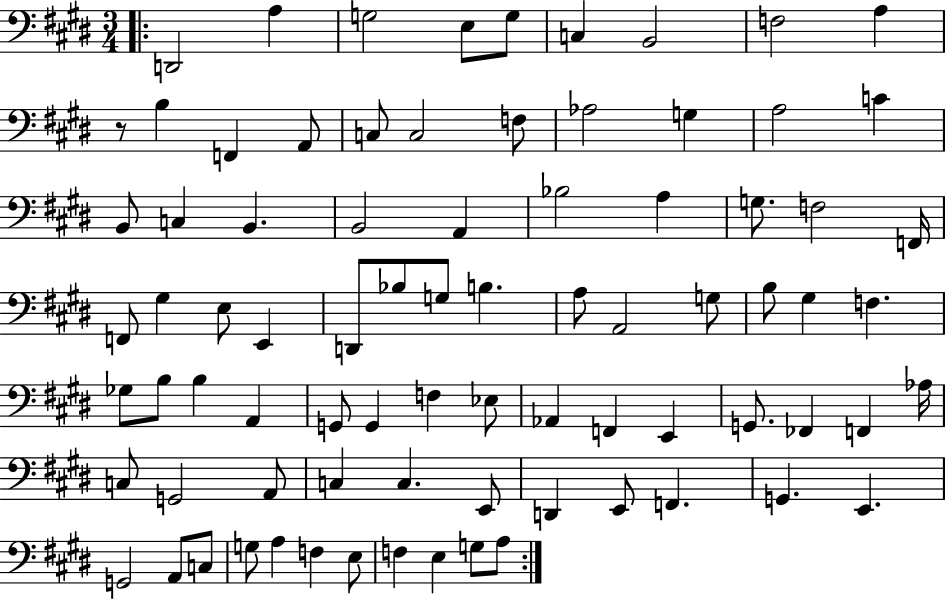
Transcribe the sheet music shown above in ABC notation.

X:1
T:
M:3/4
L:1/8
K:E clef=bass
|: =D,,4 A,2 | =G,4 E, =G, | =C,2 B,,4 | =F,4 A,2 |
z B,2 =F,,2 A,, | =C, =C,4 =F, | _A,4 =G,2 | A,4 =C2 |
B,, =C,2 B,,3 | B,,4 A,,2 | _B,4 A,2 | =G,3/2 =F,4 =F,,/2 |
=F,, G,2 E, E,,2 | =D,, _B, =G, =B,3 | A, A,,4 =G, | B, G,2 =F,3 |
_G, B, B,2 A,,2 | =G,, =G,,2 =F,2 _E, | _A,,2 =F,,2 E,,2 | =G,,3/2 _F,,2 =F,,2 _A,/2 |
=C, =G,,4 A,, | =C,2 =C,3 E,, | =D,,2 E,, =F,,3 | =G,,3 E,,3 |
=G,,4 A,, =C, | =G, A,2 =F,2 E, | =F,2 E,2 =G, A, :|